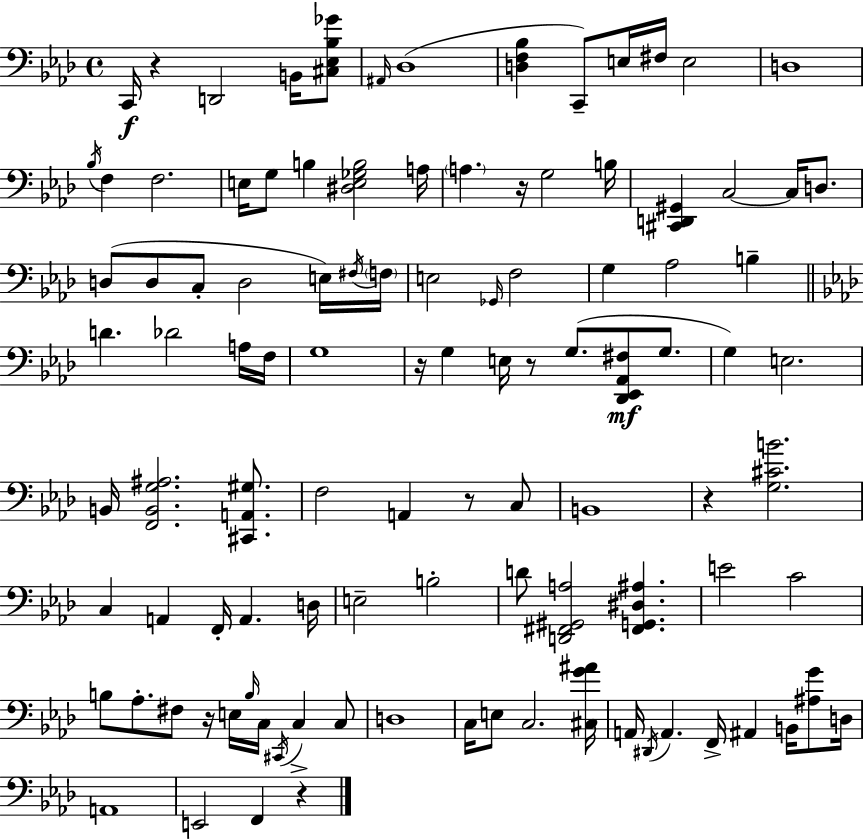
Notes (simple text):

C2/s R/q D2/h B2/s [C#3,Eb3,Bb3,Gb4]/e {A#2/s} Db3/w [D3,F3,Bb3]/q C2/e E3/s F#3/s E3/h D3/w {Bb3/s} F3/q F3/h. E3/s G3/e B3/q [D#3,E3,Gb3,B3]/h A3/s A3/q. R/s G3/h B3/s [C#2,D2,G#2]/q C3/h C3/s D3/e. D3/e D3/e C3/e D3/h E3/s {F#3/s} F3/s E3/h {Gb2/s} F3/h G3/q Ab3/h B3/q D4/q. Db4/h A3/s F3/s G3/w R/s G3/q E3/s R/e G3/e. [Db2,Eb2,Ab2,F#3]/e G3/e. G3/q E3/h. B2/s [F2,B2,G3,A#3]/h. [C#2,A2,G#3]/e. F3/h A2/q R/e C3/e B2/w R/q [G3,C#4,B4]/h. C3/q A2/q F2/s A2/q. D3/s E3/h B3/h D4/e [D2,F#2,G#2,A3]/h [F#2,G2,D#3,A#3]/q. E4/h C4/h B3/e Ab3/e. F#3/e R/s E3/s {B3/s} C3/s {C#2/s} C3/q C3/e D3/w C3/s E3/e C3/h. [C#3,G4,A#4]/s A2/s {D#2/s} A2/q. F2/s A#2/q B2/s [A#3,G4]/e D3/s A2/w E2/h F2/q R/q